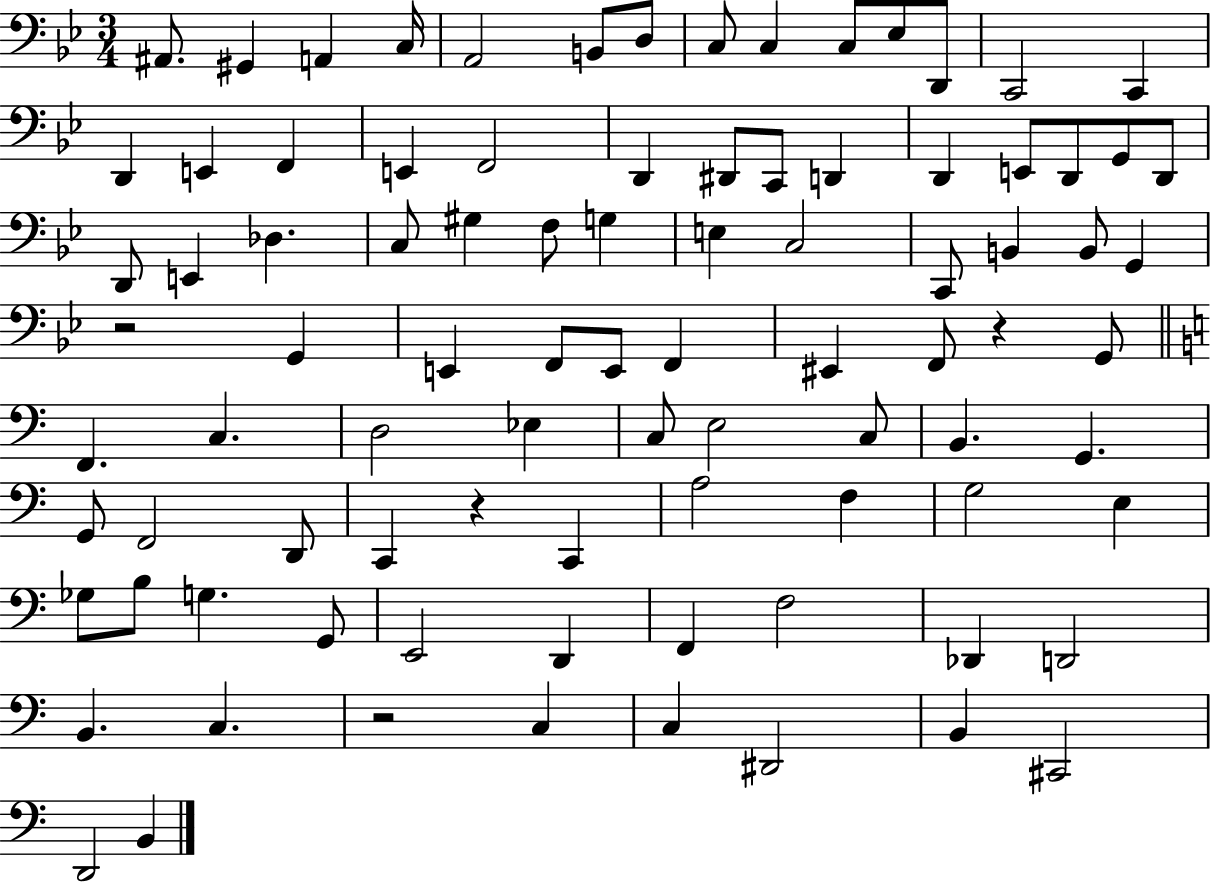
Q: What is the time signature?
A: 3/4